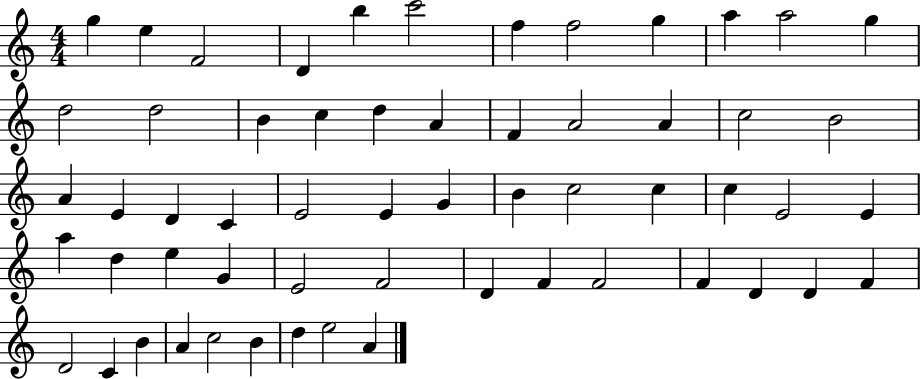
{
  \clef treble
  \numericTimeSignature
  \time 4/4
  \key c \major
  g''4 e''4 f'2 | d'4 b''4 c'''2 | f''4 f''2 g''4 | a''4 a''2 g''4 | \break d''2 d''2 | b'4 c''4 d''4 a'4 | f'4 a'2 a'4 | c''2 b'2 | \break a'4 e'4 d'4 c'4 | e'2 e'4 g'4 | b'4 c''2 c''4 | c''4 e'2 e'4 | \break a''4 d''4 e''4 g'4 | e'2 f'2 | d'4 f'4 f'2 | f'4 d'4 d'4 f'4 | \break d'2 c'4 b'4 | a'4 c''2 b'4 | d''4 e''2 a'4 | \bar "|."
}